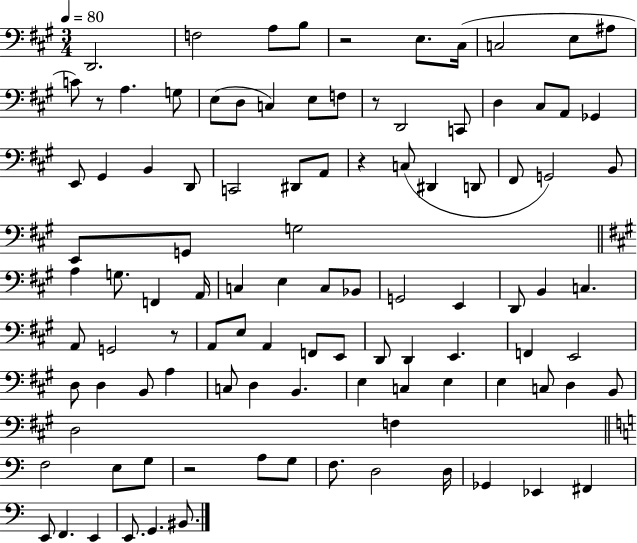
D2/h. F3/h A3/e B3/e R/h E3/e. C#3/s C3/h E3/e A#3/e C4/e R/e A3/q. G3/e E3/e D3/e C3/q E3/e F3/e R/e D2/h C2/e D3/q C#3/e A2/e Gb2/q E2/e G#2/q B2/q D2/e C2/h D#2/e A2/e R/q C3/e D#2/q D2/e F#2/e G2/h B2/e E2/e G2/e G3/h A3/q G3/e. F2/q A2/s C3/q E3/q C3/e Bb2/e G2/h E2/q D2/e B2/q C3/q. A2/e G2/h R/e A2/e E3/e A2/q F2/e E2/e D2/e D2/q E2/q. F2/q E2/h D3/e D3/q B2/e A3/q C3/e D3/q B2/q. E3/q C3/q E3/q E3/q C3/e D3/q B2/e D3/h F3/q F3/h E3/e G3/e R/h A3/e G3/e F3/e. D3/h D3/s Gb2/q Eb2/q F#2/q E2/e F2/q. E2/q E2/e. G2/q. B#2/e.